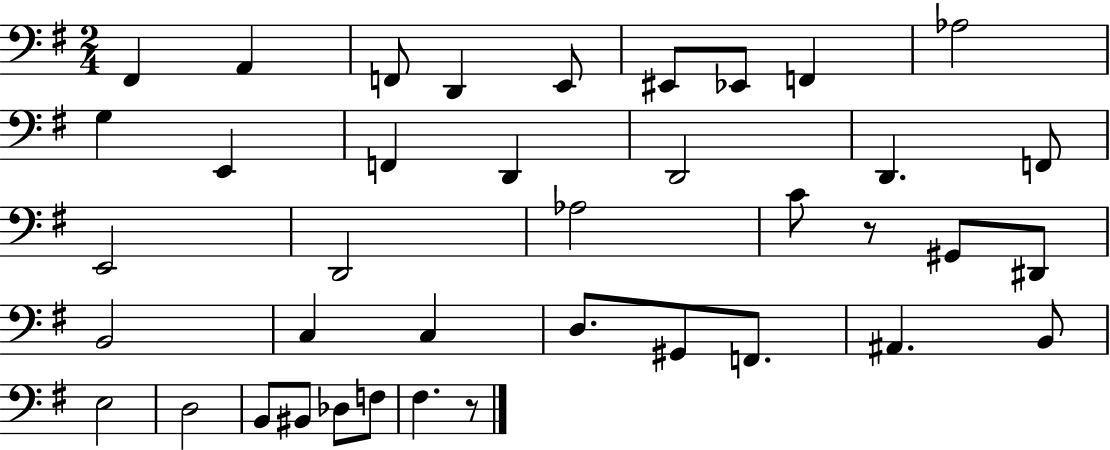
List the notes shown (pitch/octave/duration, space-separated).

F#2/q A2/q F2/e D2/q E2/e E#2/e Eb2/e F2/q Ab3/h G3/q E2/q F2/q D2/q D2/h D2/q. F2/e E2/h D2/h Ab3/h C4/e R/e G#2/e D#2/e B2/h C3/q C3/q D3/e. G#2/e F2/e. A#2/q. B2/e E3/h D3/h B2/e B#2/e Db3/e F3/e F#3/q. R/e